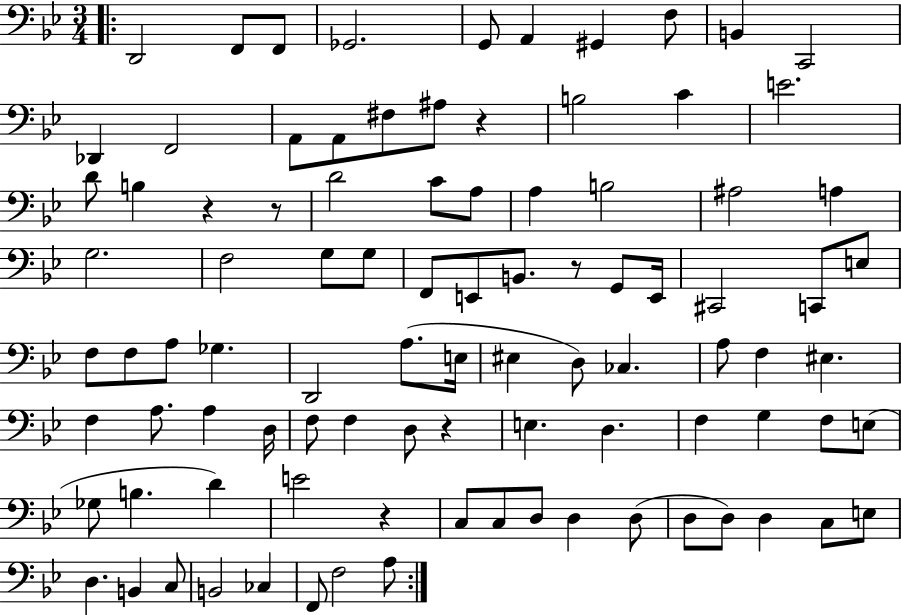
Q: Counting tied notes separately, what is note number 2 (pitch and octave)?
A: F2